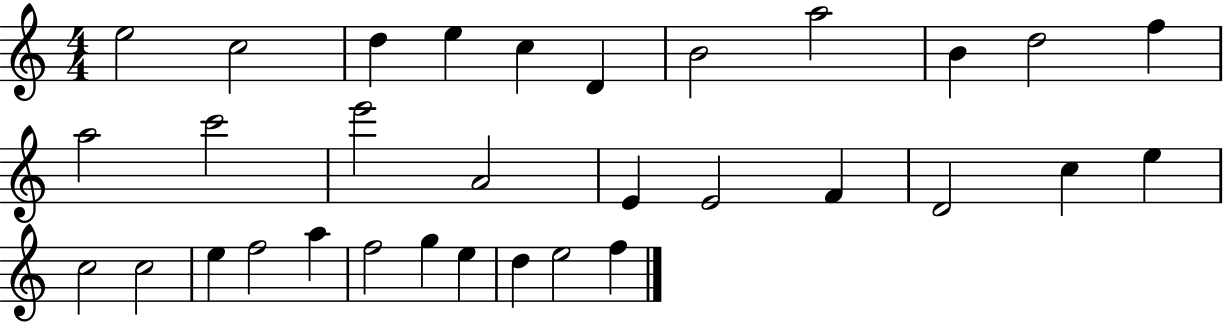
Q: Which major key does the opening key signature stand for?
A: C major